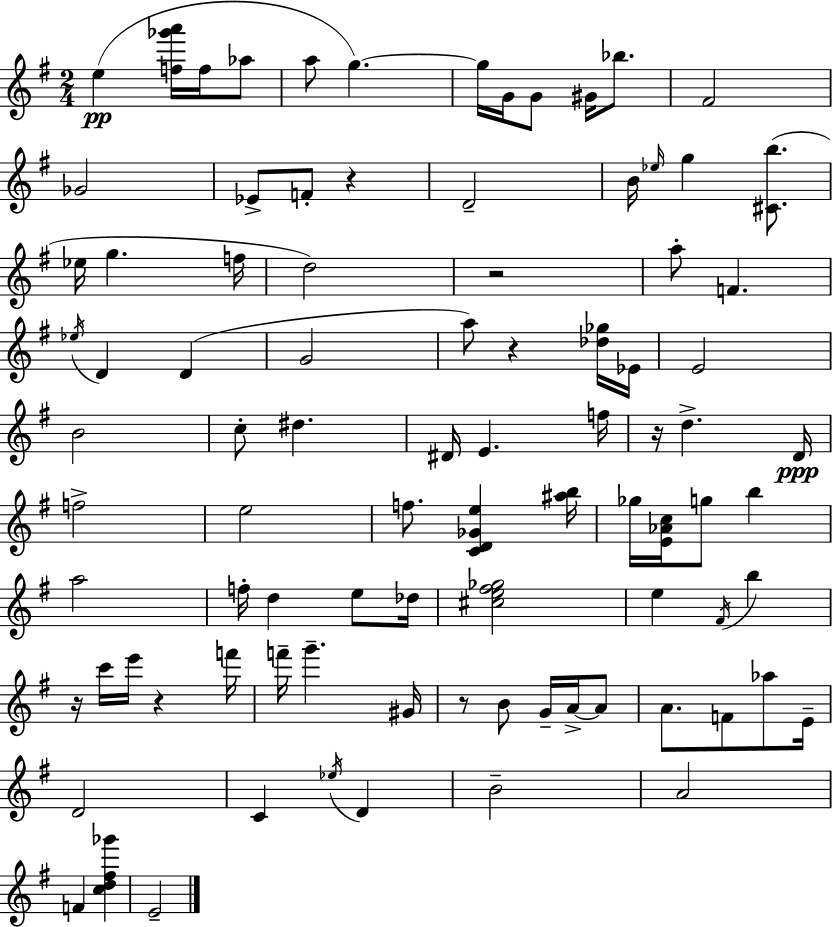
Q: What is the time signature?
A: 2/4